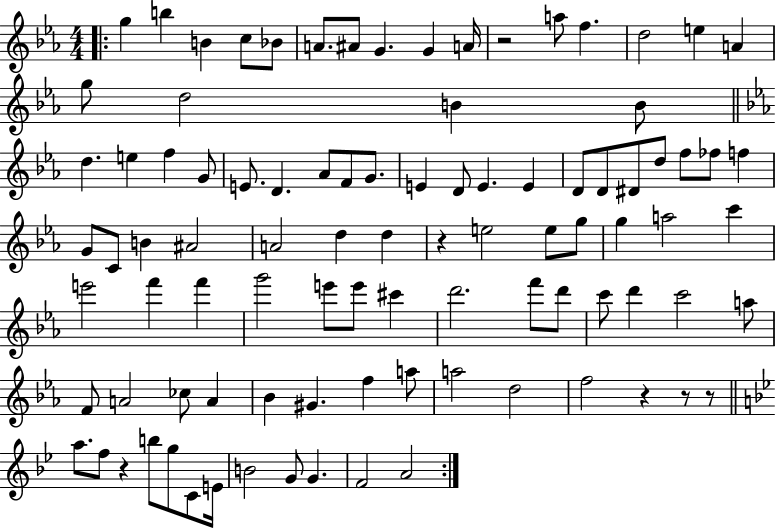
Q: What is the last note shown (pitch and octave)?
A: A4